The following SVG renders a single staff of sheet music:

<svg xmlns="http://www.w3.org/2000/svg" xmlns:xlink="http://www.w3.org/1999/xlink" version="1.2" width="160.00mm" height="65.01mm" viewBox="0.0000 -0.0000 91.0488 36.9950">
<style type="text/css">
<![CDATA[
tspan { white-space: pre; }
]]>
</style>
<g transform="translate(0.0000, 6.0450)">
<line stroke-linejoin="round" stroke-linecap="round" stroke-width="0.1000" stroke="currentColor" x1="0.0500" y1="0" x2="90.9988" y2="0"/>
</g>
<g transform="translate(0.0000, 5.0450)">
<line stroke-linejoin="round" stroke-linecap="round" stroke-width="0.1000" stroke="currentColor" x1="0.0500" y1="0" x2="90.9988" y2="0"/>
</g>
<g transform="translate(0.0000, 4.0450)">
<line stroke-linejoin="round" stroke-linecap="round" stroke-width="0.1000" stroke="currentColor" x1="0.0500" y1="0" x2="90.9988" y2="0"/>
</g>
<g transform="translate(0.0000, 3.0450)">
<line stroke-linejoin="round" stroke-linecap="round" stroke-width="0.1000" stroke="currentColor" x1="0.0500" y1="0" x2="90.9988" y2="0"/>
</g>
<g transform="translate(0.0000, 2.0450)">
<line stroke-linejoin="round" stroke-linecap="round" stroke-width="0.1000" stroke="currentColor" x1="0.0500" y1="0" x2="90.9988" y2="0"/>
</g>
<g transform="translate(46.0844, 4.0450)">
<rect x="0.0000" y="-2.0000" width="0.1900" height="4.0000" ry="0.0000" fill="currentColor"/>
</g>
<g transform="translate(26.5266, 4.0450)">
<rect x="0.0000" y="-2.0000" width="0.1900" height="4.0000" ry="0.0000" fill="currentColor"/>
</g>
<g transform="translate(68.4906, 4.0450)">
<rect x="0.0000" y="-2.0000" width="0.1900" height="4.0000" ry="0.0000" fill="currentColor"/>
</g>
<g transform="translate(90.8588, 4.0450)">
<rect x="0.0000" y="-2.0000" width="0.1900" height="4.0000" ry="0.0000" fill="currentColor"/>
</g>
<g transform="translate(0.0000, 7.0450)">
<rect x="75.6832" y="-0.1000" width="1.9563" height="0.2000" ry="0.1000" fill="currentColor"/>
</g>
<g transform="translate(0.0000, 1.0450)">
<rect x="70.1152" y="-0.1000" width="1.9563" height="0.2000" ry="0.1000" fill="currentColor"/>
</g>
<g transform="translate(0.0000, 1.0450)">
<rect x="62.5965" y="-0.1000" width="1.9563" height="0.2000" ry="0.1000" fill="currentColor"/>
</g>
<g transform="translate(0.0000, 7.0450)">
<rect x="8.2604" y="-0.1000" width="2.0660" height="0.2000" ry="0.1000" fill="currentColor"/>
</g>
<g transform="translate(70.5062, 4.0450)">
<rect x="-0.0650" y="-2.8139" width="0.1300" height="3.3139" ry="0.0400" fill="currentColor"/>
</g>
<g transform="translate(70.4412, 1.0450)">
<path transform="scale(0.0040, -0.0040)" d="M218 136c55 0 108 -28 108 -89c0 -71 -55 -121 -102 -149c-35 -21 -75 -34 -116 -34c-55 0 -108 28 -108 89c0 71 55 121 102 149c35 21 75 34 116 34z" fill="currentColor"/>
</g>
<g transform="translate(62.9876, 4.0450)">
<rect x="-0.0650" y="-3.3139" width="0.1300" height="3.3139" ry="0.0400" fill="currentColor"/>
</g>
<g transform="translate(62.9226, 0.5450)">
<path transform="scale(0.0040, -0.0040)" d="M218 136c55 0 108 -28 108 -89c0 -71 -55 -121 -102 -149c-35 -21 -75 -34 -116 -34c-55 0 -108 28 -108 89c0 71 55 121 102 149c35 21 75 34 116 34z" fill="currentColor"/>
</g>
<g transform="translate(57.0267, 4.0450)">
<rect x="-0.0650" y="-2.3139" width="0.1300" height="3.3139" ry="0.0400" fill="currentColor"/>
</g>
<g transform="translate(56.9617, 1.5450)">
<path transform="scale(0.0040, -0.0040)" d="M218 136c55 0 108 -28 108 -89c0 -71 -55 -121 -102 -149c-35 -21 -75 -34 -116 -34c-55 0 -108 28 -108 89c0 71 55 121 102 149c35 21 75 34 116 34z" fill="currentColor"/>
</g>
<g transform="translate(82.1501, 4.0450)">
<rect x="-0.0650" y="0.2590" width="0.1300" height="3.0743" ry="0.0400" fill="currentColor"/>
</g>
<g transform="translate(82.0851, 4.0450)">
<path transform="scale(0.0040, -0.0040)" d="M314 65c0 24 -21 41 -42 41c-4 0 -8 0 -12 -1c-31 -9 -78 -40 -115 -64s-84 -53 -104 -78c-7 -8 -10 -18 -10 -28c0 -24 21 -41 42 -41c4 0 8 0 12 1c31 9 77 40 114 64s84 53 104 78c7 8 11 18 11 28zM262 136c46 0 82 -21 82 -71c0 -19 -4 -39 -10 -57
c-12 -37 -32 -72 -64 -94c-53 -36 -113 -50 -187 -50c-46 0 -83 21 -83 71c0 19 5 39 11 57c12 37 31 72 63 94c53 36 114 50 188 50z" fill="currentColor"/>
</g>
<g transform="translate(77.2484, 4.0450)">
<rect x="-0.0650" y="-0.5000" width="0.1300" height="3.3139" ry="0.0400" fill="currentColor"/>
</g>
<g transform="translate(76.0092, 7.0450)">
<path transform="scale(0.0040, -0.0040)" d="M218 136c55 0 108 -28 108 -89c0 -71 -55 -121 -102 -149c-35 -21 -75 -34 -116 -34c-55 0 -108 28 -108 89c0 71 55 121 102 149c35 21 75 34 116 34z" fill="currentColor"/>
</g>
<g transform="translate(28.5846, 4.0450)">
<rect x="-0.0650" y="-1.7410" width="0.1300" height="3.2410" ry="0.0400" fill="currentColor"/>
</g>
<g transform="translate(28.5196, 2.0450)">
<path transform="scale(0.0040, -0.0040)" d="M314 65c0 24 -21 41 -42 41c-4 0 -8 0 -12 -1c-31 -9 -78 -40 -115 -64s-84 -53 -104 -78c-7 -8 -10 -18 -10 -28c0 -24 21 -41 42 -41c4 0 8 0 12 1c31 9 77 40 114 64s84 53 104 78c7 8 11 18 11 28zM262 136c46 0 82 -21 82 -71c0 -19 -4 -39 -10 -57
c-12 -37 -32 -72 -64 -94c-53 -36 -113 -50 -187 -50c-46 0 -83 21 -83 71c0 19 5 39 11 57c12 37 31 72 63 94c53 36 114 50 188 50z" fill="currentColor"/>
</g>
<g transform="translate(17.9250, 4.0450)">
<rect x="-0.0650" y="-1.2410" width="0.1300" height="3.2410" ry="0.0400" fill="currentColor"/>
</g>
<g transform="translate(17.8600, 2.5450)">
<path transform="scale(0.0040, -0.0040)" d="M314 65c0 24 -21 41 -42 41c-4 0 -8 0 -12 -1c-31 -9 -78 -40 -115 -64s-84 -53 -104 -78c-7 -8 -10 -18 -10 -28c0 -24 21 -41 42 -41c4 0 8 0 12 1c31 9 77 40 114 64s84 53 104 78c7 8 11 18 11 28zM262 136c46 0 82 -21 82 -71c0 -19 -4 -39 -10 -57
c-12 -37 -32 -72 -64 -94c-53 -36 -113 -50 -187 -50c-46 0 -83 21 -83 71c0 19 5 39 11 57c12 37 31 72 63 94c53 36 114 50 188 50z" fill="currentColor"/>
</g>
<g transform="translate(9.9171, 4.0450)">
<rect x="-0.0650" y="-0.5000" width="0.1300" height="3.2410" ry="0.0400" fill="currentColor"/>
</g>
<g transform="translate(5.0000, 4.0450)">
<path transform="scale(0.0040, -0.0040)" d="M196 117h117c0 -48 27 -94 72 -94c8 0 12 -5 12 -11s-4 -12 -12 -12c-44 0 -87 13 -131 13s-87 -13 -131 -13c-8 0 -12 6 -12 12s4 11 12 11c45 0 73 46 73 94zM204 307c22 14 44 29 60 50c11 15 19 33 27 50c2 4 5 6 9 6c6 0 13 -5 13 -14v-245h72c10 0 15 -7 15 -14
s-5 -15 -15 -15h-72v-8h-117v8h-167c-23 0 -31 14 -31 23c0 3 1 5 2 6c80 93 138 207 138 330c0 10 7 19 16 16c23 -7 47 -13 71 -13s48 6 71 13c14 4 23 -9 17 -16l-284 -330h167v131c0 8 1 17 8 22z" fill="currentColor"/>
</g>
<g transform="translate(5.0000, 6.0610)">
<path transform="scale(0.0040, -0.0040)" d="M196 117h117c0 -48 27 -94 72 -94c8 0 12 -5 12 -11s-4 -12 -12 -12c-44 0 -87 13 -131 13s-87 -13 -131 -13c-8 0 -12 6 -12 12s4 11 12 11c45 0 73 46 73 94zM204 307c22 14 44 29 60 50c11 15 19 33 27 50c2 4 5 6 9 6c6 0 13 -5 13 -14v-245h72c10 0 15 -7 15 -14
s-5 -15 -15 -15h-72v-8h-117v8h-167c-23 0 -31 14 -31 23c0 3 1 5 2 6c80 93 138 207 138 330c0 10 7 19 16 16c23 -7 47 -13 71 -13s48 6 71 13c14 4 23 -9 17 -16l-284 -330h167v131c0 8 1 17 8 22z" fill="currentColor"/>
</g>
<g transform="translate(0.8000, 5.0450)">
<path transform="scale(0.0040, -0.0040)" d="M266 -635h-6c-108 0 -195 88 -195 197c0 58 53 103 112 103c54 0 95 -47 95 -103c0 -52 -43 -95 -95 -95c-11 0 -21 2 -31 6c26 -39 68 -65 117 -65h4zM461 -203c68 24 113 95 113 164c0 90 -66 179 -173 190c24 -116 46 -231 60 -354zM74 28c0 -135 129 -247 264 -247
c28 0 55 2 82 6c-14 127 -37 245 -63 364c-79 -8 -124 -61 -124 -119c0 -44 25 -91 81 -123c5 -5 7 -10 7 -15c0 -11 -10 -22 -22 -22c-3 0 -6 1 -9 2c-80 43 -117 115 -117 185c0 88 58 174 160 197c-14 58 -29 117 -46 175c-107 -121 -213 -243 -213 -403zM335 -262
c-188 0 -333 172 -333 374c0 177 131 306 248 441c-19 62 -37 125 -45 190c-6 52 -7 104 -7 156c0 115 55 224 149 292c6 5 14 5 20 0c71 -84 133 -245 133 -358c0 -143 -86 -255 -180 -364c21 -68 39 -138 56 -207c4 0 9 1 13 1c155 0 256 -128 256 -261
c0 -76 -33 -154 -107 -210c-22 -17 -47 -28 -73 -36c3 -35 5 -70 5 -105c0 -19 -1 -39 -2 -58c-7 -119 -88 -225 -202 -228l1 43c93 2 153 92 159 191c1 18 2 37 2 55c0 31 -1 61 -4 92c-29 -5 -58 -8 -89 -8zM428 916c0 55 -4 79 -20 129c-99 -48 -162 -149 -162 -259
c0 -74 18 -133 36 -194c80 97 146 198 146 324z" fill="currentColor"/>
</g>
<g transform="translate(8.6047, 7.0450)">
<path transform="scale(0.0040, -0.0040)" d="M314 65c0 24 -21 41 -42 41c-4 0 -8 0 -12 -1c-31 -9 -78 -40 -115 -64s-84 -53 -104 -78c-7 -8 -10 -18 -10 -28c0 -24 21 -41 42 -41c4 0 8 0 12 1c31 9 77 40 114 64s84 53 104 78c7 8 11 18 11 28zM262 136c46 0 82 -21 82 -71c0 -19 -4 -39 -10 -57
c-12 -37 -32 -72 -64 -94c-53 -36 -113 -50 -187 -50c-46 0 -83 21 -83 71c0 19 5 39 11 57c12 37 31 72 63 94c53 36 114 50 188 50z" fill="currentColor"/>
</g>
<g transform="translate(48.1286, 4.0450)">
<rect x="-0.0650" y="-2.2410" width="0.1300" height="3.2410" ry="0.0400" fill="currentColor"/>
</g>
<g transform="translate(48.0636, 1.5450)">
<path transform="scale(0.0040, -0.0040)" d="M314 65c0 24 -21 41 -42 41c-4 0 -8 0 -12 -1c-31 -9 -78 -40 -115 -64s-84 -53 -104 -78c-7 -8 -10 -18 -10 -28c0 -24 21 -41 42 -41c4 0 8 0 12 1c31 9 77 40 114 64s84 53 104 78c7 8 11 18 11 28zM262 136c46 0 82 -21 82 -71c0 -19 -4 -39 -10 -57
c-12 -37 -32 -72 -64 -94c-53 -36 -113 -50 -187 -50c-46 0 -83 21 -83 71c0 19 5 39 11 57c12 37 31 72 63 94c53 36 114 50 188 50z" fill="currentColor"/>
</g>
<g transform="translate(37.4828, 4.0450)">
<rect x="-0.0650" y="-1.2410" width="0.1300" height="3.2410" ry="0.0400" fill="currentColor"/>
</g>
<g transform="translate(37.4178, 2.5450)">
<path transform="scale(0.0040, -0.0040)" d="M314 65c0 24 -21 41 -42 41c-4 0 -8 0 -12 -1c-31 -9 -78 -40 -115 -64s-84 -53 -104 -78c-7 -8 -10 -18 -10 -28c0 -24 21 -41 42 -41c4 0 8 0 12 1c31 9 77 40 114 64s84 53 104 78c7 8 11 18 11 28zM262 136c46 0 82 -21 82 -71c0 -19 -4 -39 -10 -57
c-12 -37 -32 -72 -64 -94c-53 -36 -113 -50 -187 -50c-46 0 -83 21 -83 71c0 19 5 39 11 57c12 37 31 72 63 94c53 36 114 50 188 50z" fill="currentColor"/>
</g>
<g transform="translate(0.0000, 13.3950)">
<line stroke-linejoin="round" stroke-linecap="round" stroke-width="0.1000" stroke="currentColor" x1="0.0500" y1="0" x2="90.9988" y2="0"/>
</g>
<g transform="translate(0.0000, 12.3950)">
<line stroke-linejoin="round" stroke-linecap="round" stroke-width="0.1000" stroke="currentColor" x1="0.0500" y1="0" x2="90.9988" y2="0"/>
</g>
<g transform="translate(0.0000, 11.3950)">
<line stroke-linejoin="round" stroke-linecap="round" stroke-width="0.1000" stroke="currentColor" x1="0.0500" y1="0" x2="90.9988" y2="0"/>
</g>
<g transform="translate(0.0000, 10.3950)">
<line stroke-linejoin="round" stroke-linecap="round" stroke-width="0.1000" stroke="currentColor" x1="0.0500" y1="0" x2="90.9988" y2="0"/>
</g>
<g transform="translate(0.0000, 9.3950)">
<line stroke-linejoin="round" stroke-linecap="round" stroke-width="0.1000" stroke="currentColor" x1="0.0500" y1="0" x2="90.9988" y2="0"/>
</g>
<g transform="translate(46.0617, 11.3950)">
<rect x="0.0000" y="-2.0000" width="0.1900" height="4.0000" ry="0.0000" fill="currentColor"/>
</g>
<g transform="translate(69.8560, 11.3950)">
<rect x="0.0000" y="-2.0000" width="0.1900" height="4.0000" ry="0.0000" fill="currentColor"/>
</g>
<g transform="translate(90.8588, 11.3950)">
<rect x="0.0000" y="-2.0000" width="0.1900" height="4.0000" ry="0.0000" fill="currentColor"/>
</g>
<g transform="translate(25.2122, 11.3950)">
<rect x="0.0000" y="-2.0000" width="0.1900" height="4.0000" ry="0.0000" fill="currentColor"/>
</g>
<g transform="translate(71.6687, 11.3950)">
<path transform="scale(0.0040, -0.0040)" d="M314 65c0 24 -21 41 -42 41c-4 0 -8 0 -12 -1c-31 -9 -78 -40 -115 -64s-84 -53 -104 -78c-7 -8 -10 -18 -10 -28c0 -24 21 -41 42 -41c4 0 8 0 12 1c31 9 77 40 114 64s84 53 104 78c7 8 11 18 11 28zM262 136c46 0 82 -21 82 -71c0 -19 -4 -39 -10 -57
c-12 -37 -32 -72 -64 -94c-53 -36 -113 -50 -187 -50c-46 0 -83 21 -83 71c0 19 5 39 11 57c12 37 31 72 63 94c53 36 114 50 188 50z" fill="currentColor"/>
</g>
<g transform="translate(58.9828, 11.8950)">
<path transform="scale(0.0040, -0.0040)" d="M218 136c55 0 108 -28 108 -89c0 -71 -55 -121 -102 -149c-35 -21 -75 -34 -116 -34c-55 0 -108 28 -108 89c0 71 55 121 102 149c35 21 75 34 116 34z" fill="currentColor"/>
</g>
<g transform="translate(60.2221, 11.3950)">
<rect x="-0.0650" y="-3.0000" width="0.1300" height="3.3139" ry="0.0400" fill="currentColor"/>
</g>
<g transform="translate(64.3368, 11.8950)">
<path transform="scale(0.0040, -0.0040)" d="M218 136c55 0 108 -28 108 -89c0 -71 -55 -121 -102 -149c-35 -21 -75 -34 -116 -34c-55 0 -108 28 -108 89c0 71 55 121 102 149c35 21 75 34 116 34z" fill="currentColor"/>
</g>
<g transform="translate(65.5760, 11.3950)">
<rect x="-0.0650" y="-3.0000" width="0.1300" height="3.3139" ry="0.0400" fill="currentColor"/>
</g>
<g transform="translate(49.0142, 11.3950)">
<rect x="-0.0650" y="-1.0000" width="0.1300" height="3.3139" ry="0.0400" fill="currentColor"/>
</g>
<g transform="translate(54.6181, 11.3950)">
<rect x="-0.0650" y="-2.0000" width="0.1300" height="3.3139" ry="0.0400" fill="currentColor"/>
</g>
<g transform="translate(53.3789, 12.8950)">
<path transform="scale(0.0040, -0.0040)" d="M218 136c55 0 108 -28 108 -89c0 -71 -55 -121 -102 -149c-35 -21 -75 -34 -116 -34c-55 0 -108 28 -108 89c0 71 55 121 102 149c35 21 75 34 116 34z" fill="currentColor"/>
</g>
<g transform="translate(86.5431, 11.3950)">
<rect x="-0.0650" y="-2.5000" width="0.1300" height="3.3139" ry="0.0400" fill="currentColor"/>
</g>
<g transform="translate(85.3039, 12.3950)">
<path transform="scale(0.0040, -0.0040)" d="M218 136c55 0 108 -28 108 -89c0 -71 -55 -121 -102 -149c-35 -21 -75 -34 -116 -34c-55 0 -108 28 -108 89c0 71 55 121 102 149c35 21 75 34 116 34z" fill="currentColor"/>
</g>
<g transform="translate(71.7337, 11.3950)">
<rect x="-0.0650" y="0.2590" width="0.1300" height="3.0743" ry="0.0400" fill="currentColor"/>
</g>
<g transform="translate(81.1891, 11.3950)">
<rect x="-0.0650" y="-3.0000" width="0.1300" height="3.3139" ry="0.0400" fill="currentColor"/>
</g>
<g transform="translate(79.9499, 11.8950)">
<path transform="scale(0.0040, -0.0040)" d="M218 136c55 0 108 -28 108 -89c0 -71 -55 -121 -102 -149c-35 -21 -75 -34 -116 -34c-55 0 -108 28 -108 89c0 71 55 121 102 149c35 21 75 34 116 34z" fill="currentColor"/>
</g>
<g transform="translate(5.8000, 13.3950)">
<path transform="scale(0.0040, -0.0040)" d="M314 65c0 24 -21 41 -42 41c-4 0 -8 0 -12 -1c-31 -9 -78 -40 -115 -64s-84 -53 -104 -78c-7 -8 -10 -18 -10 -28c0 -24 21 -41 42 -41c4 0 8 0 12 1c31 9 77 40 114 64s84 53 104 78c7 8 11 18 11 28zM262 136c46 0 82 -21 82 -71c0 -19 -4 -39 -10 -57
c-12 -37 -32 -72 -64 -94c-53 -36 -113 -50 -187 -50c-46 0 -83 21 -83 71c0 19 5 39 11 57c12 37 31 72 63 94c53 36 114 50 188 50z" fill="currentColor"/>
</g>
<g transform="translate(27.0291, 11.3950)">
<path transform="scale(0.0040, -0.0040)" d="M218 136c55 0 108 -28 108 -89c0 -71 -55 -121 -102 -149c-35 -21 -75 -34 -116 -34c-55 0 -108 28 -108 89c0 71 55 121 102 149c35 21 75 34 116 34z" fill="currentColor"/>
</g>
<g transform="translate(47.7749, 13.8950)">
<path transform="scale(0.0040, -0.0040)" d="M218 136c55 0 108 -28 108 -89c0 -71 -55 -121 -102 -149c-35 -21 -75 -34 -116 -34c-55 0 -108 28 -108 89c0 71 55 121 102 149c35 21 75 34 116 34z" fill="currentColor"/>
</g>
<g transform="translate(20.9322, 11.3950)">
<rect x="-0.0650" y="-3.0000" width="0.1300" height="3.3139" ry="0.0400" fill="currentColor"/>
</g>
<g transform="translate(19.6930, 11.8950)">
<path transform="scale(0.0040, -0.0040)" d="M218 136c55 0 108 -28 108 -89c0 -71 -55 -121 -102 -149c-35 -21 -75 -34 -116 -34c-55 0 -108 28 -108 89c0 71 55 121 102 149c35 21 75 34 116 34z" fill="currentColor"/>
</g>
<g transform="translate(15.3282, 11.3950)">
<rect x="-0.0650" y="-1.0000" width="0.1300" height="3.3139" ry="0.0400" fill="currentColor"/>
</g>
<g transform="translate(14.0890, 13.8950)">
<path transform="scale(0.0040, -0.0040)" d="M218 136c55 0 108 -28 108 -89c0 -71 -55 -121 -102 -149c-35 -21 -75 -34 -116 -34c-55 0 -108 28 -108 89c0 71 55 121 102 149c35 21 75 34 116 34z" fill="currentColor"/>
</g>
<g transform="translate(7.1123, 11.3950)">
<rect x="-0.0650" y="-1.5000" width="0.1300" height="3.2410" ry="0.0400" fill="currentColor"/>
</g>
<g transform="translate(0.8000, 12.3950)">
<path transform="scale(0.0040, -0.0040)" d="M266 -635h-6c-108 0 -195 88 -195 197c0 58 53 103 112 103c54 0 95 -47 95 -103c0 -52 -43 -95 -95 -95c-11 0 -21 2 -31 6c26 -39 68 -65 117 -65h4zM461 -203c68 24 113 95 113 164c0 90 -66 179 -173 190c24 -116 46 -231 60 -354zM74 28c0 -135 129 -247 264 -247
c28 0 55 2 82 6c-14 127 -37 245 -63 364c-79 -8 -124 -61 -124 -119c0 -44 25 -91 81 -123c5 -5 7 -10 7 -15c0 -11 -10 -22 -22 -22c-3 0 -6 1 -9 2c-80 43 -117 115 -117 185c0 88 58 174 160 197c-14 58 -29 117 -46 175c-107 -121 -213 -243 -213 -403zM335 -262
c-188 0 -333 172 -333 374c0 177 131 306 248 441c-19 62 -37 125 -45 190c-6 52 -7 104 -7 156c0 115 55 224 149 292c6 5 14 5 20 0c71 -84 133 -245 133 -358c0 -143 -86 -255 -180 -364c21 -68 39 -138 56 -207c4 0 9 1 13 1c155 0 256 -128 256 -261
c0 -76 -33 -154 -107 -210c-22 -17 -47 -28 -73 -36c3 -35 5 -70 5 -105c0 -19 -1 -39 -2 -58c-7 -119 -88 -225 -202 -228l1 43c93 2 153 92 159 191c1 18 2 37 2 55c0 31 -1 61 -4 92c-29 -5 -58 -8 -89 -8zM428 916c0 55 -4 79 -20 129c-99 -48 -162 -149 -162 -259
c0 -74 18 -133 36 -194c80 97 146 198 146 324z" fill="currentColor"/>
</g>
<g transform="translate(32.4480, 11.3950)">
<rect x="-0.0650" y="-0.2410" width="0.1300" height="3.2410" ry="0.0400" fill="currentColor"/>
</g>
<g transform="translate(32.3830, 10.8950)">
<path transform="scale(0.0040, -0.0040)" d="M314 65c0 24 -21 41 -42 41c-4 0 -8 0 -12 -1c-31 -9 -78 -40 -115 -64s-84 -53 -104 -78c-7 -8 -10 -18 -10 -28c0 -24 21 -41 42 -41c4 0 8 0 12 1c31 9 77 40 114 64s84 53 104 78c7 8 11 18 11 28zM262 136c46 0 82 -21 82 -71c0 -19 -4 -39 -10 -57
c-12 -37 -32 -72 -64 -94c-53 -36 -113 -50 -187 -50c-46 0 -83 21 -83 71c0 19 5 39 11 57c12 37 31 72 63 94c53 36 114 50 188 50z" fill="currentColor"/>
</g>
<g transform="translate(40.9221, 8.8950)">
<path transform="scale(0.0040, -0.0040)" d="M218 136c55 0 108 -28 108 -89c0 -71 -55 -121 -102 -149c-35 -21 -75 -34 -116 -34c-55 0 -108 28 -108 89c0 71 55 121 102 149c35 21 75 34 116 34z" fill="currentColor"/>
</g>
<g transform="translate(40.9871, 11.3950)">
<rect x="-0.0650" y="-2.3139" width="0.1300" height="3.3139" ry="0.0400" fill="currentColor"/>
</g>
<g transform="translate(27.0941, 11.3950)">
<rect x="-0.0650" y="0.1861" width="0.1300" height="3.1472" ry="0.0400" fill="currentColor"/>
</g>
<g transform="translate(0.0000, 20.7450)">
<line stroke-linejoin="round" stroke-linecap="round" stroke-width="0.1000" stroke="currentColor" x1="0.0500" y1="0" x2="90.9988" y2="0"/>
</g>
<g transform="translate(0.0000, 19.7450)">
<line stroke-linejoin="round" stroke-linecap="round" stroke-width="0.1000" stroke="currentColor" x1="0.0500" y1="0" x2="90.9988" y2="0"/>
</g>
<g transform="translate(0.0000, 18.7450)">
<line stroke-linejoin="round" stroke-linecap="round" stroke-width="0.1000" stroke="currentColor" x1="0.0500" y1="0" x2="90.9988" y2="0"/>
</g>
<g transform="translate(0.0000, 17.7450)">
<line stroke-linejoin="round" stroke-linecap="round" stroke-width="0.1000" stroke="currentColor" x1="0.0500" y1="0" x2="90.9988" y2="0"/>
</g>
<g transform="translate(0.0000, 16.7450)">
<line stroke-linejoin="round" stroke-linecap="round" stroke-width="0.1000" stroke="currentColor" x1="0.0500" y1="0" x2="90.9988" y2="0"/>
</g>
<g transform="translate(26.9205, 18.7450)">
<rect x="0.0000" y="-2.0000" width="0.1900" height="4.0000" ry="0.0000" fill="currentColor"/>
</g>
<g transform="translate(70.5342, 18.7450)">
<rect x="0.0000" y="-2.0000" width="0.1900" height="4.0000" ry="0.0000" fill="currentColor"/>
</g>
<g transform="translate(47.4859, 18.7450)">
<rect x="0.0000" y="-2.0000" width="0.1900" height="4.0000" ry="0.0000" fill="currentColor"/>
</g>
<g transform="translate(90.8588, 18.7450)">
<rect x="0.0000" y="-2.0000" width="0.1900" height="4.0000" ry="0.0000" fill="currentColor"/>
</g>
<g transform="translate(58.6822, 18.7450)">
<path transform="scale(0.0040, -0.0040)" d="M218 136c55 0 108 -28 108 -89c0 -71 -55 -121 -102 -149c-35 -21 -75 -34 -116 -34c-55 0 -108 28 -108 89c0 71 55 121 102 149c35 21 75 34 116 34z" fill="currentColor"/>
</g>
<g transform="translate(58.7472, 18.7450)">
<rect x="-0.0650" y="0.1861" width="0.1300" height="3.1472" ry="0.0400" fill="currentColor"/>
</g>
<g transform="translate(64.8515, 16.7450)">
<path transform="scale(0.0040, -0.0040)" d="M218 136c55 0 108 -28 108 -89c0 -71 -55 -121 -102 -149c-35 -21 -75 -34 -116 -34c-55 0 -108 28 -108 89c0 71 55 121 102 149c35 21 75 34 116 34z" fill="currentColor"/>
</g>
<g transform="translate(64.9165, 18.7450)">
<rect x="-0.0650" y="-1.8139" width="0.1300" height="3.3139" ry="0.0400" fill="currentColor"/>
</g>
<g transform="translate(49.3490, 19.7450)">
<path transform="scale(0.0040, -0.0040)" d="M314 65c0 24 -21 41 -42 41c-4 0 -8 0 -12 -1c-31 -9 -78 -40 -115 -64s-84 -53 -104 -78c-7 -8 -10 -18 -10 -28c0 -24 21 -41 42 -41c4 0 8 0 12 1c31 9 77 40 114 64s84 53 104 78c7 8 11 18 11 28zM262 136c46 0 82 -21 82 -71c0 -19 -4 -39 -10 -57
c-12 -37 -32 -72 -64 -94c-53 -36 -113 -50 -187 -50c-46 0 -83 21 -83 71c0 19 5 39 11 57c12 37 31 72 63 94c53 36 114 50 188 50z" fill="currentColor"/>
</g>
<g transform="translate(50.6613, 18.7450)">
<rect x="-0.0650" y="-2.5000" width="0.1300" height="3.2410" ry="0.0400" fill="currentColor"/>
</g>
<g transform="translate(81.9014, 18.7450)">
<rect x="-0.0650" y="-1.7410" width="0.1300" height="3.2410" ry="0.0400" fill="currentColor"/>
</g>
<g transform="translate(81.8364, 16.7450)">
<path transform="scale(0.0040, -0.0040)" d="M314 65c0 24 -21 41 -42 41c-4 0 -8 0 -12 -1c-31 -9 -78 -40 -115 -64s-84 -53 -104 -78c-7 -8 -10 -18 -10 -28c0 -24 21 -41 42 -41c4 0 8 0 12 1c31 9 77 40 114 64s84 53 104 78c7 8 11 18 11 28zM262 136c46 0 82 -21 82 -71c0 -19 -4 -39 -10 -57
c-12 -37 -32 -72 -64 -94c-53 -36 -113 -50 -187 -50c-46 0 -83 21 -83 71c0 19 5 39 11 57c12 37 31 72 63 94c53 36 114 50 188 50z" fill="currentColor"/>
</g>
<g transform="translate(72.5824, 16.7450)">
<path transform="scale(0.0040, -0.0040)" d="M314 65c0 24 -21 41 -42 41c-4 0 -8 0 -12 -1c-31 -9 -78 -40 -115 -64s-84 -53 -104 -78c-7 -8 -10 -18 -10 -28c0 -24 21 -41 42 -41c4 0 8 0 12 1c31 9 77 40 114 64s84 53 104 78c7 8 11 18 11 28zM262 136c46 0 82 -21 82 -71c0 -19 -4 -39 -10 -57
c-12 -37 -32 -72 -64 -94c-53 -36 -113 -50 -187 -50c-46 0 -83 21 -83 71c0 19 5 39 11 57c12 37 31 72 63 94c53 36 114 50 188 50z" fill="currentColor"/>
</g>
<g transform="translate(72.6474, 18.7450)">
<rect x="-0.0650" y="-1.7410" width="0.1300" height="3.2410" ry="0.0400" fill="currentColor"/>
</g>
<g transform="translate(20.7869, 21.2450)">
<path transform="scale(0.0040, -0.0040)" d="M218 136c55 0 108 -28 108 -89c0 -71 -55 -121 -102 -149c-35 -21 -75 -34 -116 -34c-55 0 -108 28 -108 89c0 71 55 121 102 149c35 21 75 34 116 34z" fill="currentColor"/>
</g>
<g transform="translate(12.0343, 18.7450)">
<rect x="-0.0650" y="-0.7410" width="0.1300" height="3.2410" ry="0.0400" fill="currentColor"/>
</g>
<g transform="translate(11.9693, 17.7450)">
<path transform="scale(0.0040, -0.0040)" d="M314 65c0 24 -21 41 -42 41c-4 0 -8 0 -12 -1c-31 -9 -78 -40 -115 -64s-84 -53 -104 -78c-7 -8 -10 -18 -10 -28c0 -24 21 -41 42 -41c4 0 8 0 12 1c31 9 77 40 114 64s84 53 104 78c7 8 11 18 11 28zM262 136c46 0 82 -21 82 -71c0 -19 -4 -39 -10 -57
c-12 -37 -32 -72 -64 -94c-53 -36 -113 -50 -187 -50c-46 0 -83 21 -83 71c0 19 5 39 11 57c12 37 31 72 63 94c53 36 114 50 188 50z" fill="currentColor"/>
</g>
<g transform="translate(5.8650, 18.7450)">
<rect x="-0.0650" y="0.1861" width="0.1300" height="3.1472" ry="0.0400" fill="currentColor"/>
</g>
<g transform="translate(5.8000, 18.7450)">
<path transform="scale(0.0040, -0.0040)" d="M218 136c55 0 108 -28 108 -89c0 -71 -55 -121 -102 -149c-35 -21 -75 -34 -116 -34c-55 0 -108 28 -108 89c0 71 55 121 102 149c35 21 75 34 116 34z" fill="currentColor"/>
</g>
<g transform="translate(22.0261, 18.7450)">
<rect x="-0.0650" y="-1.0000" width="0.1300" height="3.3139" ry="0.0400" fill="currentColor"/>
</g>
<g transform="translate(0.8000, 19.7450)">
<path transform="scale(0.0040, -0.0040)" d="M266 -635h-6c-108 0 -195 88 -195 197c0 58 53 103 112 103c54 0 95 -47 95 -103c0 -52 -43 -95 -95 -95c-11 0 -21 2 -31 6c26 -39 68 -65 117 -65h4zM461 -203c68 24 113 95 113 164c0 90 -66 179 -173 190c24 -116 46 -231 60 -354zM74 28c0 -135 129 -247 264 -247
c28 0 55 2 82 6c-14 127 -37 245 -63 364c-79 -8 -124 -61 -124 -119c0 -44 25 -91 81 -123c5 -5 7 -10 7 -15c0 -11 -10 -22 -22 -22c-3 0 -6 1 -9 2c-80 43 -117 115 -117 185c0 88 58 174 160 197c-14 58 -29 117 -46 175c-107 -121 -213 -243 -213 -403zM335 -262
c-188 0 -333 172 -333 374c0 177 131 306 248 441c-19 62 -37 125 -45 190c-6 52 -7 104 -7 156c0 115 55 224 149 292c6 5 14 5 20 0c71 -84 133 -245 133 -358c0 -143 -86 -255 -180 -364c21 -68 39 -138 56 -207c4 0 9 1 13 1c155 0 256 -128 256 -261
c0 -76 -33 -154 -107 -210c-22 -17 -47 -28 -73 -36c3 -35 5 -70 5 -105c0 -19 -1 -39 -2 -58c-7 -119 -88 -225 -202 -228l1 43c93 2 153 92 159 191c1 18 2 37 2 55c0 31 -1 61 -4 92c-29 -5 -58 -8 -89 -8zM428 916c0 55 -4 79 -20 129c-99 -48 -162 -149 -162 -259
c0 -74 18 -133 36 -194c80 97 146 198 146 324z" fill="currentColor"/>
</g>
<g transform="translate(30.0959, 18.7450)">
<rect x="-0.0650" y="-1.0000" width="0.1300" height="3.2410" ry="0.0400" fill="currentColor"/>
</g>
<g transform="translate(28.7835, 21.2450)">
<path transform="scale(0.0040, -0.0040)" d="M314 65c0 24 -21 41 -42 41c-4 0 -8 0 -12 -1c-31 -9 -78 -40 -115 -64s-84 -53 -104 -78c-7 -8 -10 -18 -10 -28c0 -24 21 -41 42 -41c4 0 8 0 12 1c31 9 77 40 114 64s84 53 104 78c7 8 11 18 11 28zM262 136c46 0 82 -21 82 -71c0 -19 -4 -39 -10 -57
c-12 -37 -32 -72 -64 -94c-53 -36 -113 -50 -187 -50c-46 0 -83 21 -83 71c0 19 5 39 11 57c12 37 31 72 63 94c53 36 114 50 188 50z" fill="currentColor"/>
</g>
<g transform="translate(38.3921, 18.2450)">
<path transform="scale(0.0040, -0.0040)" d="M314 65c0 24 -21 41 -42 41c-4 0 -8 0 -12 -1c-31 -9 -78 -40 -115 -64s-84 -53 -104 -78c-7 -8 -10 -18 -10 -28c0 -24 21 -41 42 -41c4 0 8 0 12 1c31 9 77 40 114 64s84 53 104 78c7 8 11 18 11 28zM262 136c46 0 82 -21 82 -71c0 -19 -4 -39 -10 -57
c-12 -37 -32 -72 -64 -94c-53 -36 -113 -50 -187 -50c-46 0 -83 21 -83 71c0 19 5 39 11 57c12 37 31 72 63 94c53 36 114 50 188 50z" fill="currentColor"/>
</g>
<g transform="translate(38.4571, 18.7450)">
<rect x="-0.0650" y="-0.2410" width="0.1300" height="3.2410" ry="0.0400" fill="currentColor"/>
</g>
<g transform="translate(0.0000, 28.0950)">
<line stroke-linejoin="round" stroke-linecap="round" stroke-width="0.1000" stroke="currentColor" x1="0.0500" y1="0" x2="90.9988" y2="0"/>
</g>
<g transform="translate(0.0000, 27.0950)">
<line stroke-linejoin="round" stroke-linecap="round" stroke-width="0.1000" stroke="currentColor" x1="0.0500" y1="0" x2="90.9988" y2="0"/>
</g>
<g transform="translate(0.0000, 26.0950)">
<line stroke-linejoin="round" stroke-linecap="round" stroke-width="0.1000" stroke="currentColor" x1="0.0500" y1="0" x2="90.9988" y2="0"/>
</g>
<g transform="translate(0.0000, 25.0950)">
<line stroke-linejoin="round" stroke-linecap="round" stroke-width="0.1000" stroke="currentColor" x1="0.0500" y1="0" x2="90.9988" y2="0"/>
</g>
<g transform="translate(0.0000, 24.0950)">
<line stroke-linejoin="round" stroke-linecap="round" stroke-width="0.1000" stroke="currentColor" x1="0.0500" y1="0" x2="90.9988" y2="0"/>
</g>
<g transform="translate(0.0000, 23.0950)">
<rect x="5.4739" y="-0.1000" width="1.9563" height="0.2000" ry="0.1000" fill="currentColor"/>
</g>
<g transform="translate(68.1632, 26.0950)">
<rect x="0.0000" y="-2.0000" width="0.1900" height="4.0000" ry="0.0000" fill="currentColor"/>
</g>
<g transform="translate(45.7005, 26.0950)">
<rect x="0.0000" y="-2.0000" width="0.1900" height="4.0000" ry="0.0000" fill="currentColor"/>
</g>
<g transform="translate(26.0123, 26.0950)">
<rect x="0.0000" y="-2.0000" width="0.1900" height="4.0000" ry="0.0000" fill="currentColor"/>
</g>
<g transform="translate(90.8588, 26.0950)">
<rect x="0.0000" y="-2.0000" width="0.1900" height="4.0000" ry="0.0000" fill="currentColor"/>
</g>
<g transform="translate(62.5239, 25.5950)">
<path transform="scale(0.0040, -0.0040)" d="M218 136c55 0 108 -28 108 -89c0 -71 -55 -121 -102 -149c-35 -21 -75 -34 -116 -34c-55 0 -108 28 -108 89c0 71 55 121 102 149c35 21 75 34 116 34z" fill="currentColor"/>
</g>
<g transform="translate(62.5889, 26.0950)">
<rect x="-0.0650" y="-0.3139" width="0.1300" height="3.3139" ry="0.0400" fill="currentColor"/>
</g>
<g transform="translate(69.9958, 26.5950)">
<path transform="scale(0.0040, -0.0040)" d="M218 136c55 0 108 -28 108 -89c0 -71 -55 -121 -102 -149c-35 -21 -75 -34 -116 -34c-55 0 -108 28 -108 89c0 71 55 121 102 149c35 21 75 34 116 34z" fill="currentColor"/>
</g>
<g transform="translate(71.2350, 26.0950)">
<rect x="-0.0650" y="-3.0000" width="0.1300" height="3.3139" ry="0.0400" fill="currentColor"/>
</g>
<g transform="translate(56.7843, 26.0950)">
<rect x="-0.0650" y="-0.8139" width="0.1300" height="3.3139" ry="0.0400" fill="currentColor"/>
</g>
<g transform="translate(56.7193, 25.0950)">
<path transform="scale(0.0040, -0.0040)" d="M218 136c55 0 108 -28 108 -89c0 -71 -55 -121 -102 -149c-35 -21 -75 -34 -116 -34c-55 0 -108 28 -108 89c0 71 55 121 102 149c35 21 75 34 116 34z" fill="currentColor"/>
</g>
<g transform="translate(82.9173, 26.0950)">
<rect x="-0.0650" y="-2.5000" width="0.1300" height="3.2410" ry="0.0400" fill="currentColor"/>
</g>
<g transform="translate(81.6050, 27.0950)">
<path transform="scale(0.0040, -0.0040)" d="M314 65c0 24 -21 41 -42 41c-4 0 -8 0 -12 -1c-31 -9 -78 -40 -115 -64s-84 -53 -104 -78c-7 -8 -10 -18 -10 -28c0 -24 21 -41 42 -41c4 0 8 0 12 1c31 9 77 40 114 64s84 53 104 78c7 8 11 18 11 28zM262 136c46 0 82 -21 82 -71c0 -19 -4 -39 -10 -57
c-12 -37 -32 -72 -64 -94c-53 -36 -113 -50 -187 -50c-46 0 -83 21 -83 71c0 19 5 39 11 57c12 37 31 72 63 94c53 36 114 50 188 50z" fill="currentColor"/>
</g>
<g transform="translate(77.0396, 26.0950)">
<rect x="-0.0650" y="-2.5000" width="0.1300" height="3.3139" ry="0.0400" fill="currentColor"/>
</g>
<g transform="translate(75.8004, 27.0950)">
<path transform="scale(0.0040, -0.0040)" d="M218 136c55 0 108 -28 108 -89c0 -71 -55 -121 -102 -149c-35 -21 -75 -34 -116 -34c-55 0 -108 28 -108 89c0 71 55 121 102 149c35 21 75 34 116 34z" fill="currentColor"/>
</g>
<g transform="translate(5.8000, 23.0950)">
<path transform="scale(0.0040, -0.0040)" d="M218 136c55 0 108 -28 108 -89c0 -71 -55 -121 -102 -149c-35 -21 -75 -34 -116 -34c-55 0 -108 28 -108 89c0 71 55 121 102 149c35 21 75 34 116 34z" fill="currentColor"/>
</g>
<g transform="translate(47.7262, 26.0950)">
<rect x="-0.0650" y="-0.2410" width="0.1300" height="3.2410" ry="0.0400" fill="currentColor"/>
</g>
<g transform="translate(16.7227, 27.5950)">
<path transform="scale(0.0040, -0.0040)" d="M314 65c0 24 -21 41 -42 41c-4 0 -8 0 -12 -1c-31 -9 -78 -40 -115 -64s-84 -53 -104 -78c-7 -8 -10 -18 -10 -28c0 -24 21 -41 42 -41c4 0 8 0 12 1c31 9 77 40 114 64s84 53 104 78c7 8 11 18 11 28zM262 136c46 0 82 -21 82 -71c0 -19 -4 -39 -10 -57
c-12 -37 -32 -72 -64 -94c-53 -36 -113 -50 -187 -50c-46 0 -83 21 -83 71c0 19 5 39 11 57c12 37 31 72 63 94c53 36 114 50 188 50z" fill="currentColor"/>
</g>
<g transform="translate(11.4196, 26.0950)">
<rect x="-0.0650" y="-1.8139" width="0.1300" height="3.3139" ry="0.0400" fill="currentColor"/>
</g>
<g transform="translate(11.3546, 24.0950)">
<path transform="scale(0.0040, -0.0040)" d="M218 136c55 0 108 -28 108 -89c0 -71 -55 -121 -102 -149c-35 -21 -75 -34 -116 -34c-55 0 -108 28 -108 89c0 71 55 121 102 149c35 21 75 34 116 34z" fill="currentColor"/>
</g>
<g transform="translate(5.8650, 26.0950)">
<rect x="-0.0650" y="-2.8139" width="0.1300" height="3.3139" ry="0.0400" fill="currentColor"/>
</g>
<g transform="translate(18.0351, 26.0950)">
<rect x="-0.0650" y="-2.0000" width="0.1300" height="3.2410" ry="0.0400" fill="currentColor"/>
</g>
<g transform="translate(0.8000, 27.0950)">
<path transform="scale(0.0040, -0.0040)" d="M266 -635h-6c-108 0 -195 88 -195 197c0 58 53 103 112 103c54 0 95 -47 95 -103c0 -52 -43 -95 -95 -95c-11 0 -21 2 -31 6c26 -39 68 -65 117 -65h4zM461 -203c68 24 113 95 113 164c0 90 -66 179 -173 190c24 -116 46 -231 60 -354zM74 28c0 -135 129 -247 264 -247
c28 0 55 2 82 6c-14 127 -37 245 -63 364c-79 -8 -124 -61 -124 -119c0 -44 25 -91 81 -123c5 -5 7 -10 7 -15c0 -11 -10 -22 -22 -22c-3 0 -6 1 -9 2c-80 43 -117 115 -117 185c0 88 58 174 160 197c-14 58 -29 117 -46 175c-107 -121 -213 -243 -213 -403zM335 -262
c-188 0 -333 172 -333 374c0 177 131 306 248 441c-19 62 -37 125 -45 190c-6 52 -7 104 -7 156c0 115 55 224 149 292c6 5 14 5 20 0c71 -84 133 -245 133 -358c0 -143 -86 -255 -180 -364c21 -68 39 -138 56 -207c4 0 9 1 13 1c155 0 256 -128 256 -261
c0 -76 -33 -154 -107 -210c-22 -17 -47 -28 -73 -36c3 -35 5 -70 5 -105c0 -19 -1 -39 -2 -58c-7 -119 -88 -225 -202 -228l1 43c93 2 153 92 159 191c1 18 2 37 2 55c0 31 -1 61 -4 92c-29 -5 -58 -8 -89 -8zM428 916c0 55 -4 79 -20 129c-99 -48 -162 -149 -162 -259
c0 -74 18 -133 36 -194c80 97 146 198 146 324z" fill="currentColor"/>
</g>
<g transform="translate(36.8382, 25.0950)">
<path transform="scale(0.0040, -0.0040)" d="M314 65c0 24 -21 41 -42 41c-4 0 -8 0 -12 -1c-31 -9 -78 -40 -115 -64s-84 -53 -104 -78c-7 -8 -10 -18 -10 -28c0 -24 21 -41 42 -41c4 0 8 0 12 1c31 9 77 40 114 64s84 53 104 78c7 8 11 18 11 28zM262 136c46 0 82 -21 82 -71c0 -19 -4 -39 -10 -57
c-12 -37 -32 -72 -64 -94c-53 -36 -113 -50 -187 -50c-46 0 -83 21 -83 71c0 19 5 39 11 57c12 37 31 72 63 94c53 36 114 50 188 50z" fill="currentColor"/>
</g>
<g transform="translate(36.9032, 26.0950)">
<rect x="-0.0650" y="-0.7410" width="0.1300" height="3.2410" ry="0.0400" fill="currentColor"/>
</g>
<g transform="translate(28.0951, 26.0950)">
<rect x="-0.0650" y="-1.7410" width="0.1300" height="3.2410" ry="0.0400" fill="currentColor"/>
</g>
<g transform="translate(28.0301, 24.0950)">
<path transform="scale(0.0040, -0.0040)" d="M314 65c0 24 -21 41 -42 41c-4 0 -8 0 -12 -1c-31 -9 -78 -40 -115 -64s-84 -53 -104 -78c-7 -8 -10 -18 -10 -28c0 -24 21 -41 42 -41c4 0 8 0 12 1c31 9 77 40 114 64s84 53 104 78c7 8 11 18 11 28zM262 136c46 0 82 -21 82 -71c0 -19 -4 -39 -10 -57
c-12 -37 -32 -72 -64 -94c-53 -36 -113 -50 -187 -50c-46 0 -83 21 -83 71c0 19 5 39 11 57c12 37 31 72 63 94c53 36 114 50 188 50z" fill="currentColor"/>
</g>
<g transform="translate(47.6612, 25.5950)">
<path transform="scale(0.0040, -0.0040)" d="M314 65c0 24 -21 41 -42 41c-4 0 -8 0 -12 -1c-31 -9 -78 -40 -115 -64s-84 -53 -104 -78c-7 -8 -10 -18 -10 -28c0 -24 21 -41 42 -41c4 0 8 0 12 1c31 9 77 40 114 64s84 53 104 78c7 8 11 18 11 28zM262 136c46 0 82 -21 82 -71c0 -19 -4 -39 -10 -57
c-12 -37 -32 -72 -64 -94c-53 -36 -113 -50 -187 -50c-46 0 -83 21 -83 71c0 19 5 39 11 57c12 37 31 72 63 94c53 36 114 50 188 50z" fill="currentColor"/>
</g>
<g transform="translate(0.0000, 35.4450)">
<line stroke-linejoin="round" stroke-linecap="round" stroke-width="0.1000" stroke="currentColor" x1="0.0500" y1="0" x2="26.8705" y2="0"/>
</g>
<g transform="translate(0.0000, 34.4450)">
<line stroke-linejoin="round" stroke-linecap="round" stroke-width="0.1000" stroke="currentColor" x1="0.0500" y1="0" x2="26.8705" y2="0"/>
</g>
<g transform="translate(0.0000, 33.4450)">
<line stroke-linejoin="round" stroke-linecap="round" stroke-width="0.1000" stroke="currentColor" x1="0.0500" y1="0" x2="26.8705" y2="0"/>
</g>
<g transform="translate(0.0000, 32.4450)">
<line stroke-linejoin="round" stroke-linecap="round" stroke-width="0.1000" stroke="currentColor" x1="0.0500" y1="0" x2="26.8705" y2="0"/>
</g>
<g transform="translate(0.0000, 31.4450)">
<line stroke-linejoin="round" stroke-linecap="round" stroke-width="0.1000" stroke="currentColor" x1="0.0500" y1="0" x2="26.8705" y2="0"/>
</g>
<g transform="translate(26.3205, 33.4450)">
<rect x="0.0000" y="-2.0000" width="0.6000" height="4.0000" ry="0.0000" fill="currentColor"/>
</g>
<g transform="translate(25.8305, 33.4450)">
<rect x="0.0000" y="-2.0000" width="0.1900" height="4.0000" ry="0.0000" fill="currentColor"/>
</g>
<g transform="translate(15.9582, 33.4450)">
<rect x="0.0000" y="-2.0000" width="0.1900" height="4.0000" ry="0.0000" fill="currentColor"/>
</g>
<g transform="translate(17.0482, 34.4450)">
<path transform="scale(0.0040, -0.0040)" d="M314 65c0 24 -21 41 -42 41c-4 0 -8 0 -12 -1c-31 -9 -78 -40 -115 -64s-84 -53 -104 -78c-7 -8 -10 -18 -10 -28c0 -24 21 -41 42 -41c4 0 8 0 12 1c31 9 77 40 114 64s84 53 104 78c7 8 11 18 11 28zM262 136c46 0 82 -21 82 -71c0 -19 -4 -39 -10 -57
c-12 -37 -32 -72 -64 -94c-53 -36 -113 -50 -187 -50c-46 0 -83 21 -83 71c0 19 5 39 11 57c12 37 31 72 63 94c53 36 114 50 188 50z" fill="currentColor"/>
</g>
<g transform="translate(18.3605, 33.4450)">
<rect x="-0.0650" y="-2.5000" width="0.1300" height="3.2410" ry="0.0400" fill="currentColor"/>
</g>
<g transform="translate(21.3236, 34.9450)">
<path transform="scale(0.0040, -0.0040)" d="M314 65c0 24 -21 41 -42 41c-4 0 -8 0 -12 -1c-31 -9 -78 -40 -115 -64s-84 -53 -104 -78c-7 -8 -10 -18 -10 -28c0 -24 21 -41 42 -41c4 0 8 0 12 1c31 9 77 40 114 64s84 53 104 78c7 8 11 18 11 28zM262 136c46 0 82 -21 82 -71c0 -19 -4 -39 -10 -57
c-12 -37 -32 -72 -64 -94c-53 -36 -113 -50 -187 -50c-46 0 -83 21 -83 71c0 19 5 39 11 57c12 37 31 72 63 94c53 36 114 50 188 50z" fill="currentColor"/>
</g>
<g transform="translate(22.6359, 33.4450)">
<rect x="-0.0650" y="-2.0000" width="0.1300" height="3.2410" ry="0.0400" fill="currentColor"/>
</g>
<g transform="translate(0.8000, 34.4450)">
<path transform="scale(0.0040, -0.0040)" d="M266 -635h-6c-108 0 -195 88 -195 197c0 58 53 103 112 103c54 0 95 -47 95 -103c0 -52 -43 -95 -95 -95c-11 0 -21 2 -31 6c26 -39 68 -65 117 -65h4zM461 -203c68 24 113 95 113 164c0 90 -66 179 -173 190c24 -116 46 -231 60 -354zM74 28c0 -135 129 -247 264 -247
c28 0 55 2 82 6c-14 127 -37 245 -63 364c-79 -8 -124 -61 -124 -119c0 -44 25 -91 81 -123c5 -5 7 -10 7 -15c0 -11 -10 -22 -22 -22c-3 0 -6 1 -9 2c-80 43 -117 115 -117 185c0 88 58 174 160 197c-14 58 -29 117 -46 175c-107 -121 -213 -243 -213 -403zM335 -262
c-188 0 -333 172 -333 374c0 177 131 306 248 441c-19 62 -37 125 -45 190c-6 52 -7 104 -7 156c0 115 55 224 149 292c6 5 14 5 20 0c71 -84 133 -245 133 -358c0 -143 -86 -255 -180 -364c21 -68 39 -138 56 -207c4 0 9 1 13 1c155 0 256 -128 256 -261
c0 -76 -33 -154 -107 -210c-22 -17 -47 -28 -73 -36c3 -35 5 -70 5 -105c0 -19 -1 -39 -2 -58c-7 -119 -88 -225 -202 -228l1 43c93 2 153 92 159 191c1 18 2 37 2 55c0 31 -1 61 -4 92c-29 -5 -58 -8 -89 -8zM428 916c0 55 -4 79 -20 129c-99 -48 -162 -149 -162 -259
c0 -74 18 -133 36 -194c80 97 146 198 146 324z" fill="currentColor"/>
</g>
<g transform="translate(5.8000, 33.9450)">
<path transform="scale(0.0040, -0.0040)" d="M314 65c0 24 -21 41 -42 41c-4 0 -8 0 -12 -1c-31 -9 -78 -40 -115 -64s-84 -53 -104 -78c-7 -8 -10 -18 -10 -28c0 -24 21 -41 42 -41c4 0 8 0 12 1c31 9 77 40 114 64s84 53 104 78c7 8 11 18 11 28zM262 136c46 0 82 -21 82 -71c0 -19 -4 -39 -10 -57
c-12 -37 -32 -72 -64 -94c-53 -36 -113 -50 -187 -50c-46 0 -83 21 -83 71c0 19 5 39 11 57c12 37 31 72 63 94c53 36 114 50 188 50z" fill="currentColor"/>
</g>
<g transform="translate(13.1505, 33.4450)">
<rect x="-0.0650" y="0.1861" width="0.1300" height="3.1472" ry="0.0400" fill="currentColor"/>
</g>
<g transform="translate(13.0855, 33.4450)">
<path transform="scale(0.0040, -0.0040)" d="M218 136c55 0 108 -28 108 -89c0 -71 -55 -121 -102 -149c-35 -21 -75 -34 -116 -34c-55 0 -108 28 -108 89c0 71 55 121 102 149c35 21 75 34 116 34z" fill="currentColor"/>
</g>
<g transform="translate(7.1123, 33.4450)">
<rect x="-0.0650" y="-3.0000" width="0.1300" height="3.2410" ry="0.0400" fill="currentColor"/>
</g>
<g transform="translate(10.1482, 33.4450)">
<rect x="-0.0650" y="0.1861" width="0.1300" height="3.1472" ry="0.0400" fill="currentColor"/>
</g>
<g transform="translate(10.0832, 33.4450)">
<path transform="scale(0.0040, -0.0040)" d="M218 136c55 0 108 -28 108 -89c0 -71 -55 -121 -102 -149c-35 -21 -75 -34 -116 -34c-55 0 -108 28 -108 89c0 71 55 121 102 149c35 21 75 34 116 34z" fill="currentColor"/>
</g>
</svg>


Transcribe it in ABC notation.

X:1
T:
M:4/4
L:1/8
K:C
C4 e4 | f4 e4 | g4 g2 b2 | a2 C2 B4 |
E4 D2 A2 | B2 c4 g2 | D2 F2 A2 A2 | B4 A2 G2 |
B2 d4 D2 | D4 c4 | G4 B2 f2 | f4 f4 |
a2 f2 F4 | f4 d4 | c4 d2 c2 | A2 G2 G4 |
A4 B2 B2 | G4 F4 |]